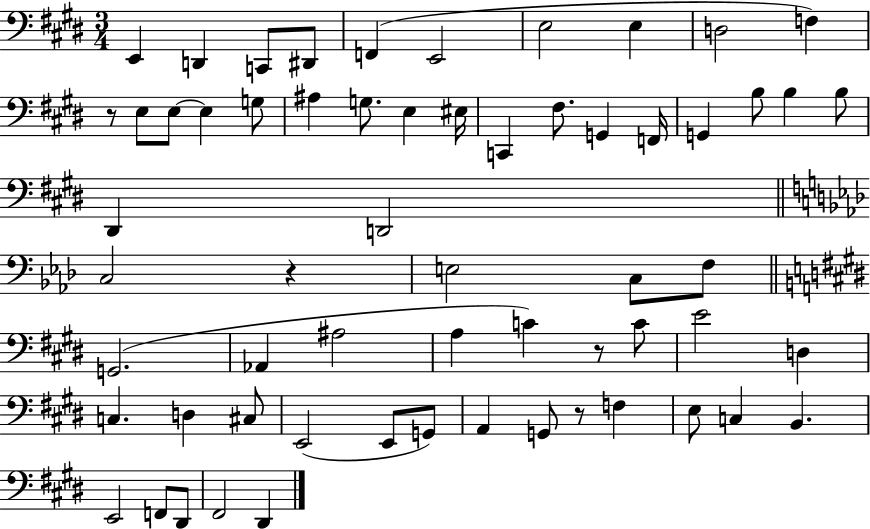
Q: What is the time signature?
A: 3/4